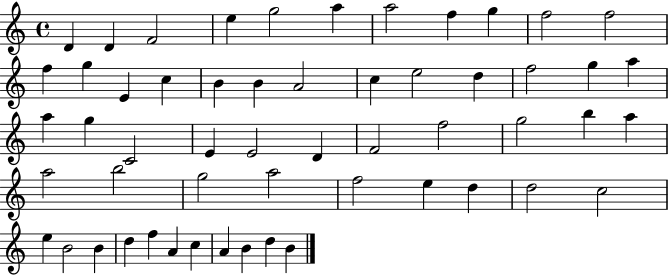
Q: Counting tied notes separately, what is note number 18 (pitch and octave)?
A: A4